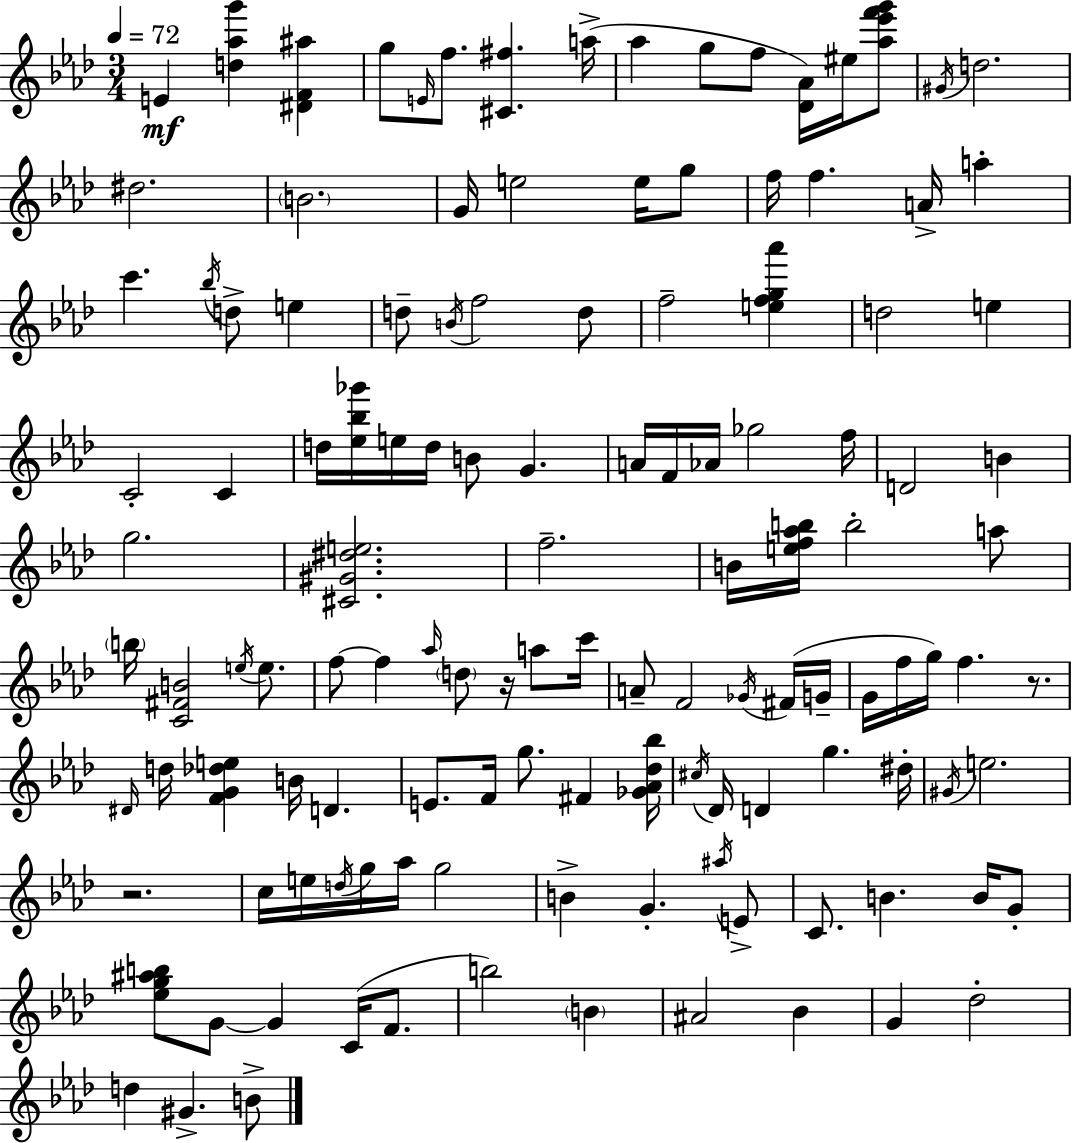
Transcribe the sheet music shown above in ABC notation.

X:1
T:
M:3/4
L:1/8
Q:1/4=72
K:Fm
!mf!=E2 [=dag']2 [^DF^a]2 | g {=E/2} f3/2 [^C^f]3 (!accent!=a/2 | a2 g f [DA]/2) ^e/2 [a_e'f'g'] | {/^G/2} =d6 |
^d6 | =B6 | G/2 =e4 =e/2 g | f/2 f3 !accent!=A/2 .=a2 |
c'3 {/b/2} !accent!=d =e2 | !tenuto!=d {/=B/2} f4 =d | !tenuto!f4 [=efga']2 | =d4 =e2 |
.C4 C2 | =d/2 [eb_g']/2 =e/2 =d/2 =B =G3 | =A/2 F/2 _A/2 _g4 f/2 | =D4 =B2 |
g6 | [^C^G^d=e]6 | !tenuto!f6 | =B/2 [=efa=b]/2 .=b4 =a |
=b/2 [C^F=B]4 {/=e/2} =e3/2 | f- f2 {a/2} =d z/2 =a c'/2 | !tenuto!=A F4 {/_G/2} (^F/2 !tenuto!=G/2 | G/2 f/2 g/2) f3 z3/2 |
{^D/2} =d/2 [FG_d=e]2 =B/2 =D3 | =E3/2 F/2 g3/2 ^F2 [_GAdb]/2 | {/^c/2} D/2 =D2 g3 .^d/2 | {/^G/2} =e6 |
z6 | c/2 =e/2 {/=d/2} g/2 a/2 g4 | !accent!=B2 .G3 {/^a/2} !accent!=E | C3/2 =B3 =B/2 .G |
[eg^a=b] G- G2 (C/2 F3/2 | =b4) =B2 | ^A4 B2 | G2 .d4 |
=d2 !accent!^G3 !accent!=B |]